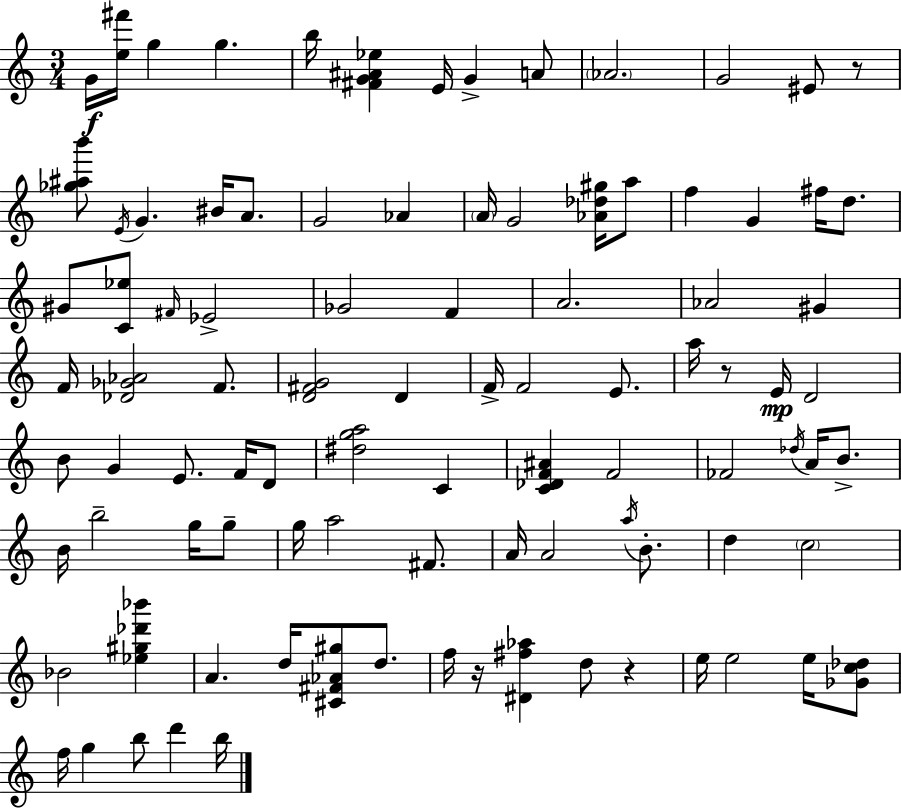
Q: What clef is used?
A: treble